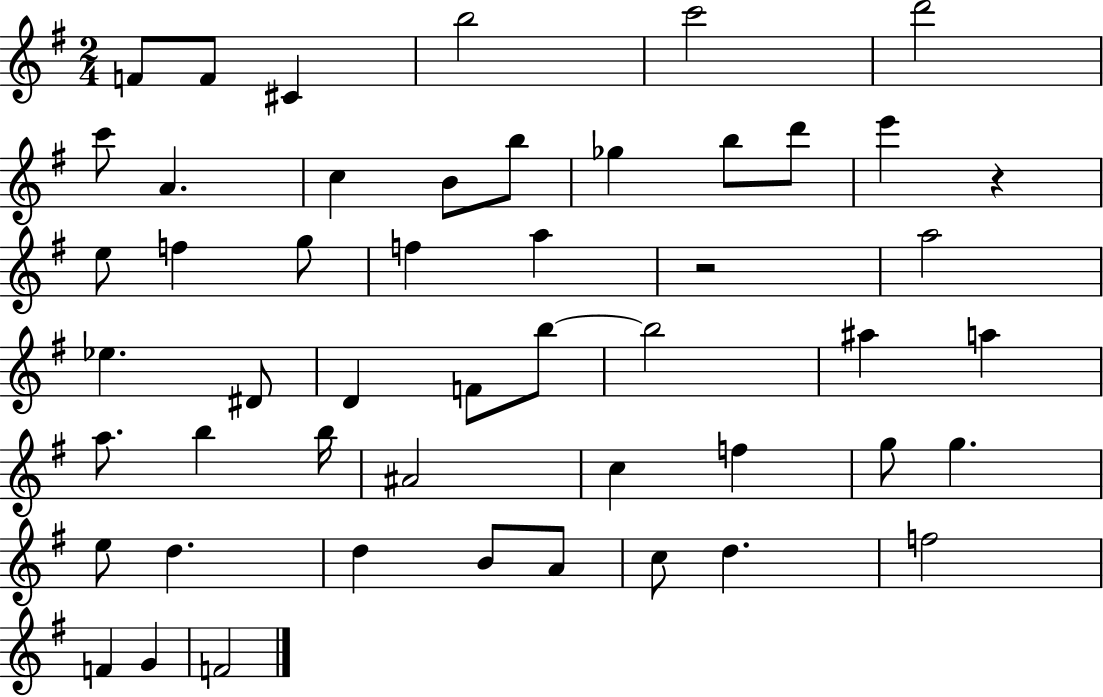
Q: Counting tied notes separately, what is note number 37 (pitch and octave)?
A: G5